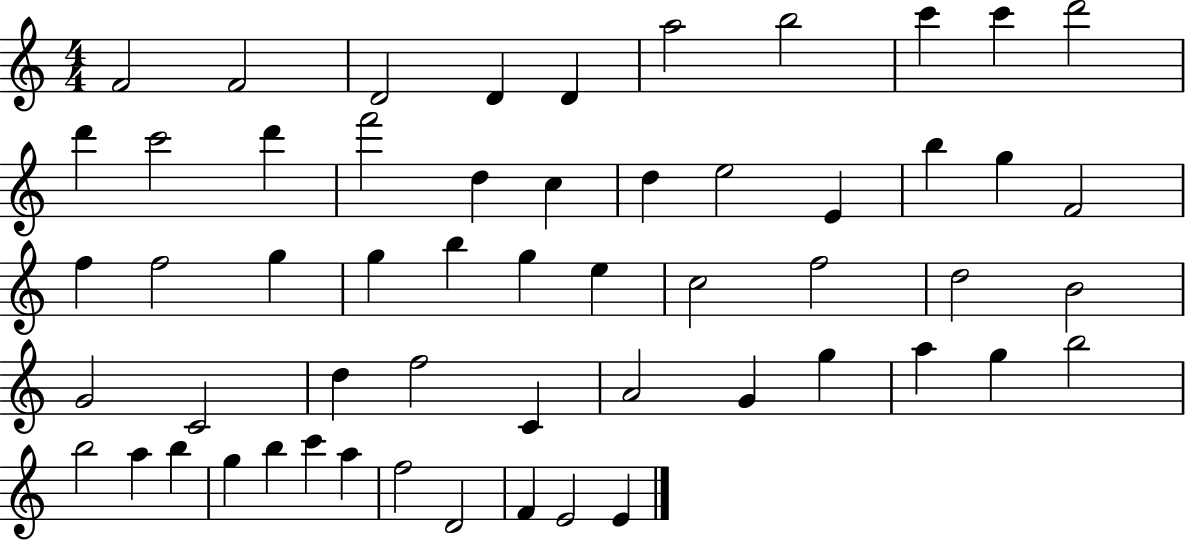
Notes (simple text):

F4/h F4/h D4/h D4/q D4/q A5/h B5/h C6/q C6/q D6/h D6/q C6/h D6/q F6/h D5/q C5/q D5/q E5/h E4/q B5/q G5/q F4/h F5/q F5/h G5/q G5/q B5/q G5/q E5/q C5/h F5/h D5/h B4/h G4/h C4/h D5/q F5/h C4/q A4/h G4/q G5/q A5/q G5/q B5/h B5/h A5/q B5/q G5/q B5/q C6/q A5/q F5/h D4/h F4/q E4/h E4/q